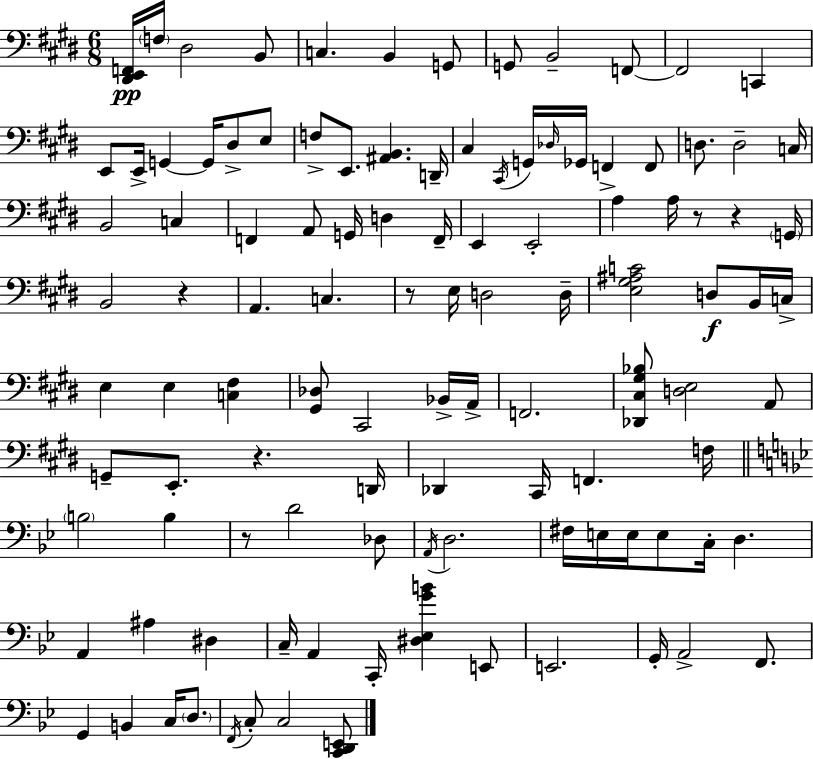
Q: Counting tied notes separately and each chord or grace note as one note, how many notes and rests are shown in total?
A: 110